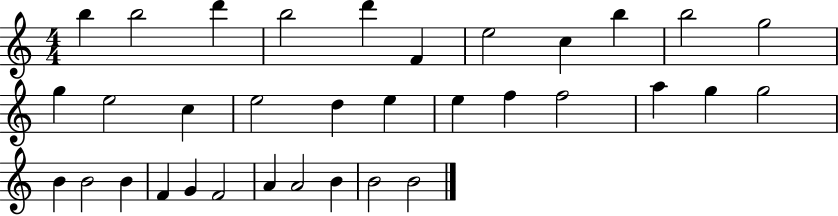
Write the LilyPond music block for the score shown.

{
  \clef treble
  \numericTimeSignature
  \time 4/4
  \key c \major
  b''4 b''2 d'''4 | b''2 d'''4 f'4 | e''2 c''4 b''4 | b''2 g''2 | \break g''4 e''2 c''4 | e''2 d''4 e''4 | e''4 f''4 f''2 | a''4 g''4 g''2 | \break b'4 b'2 b'4 | f'4 g'4 f'2 | a'4 a'2 b'4 | b'2 b'2 | \break \bar "|."
}